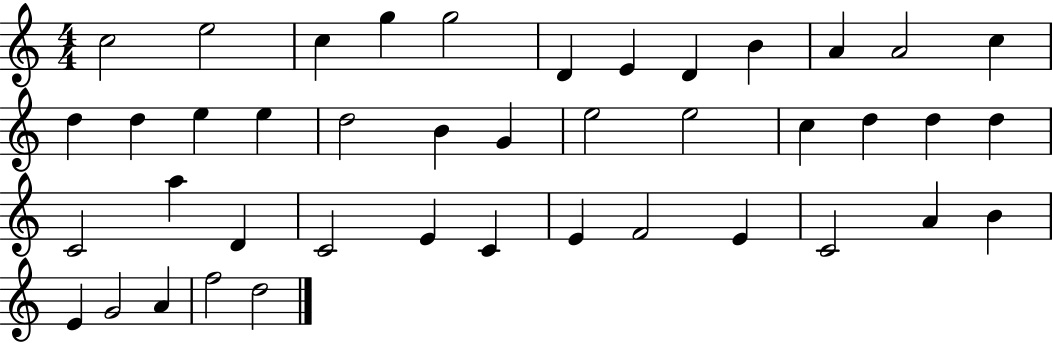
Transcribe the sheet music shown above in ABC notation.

X:1
T:
M:4/4
L:1/8
K:C
c4 e4 | c2 g2 g4 | D2 E2 D2 B2 | A2 A4 c2 |
d2 d2 e2 e2 | d4 B2 G2 | e4 e4 | c2 d2 d2 d2 |
C4 a2 D2 | C4 E2 C2 | E2 F4 E2 | C4 A2 B2 |
E2 G4 A2 | f4 d4 |]